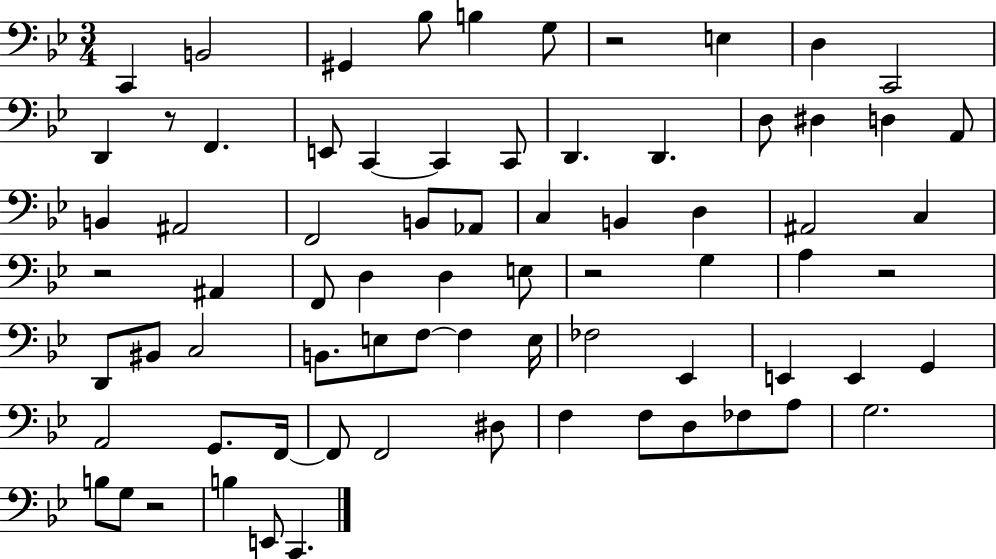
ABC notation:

X:1
T:
M:3/4
L:1/8
K:Bb clef=bass
C,,2 =B,,4 | ^G,,2 B, =B,2 =G, | z4 =E,2 | D,2 C,,4 |
D,,2 z F,,3 | =E,, C,,2- C,,2 C,, | D,,3 D,,3 | D, ^D,2 =D,2 A,, |
=B,,2 ^A,,4 | F,,4 =B,, _A,, | C,2 =B,,2 D,2 | ^A,,4 C,2 |
z4 ^A,,2 | F,, D,2 D,2 =E, | z4 G,2 | A,2 z4 |
D,, ^B,, C,4 | =B,,3/2 =E, F,- F,2 =E,/2 | _F,4 E,,2 | =E,,2 =E,,2 G,,2 |
A,,4 G,,3/2 F,,/2- | F,, F,,4 ^D, | F,2 F, D, _F, A, | G,6 |
=B, G, z4 | =B,2 =E,, C,,3 |]